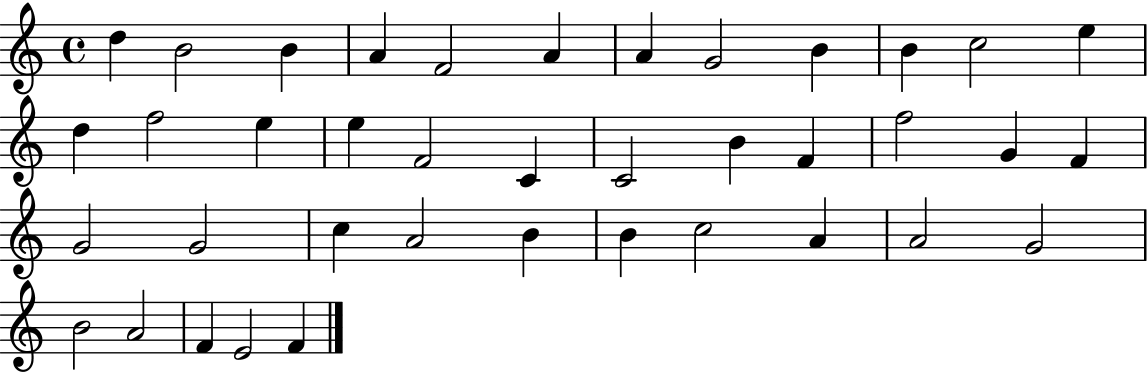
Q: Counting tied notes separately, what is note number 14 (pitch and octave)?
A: F5